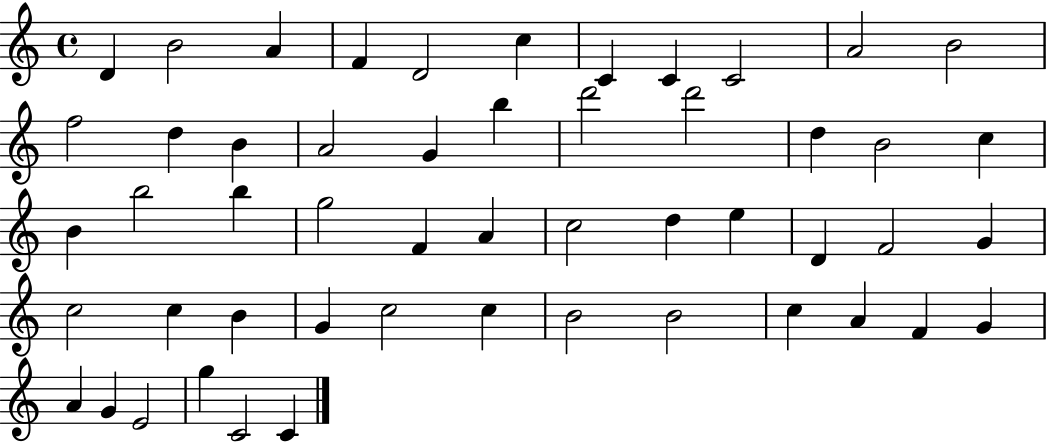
D4/q B4/h A4/q F4/q D4/h C5/q C4/q C4/q C4/h A4/h B4/h F5/h D5/q B4/q A4/h G4/q B5/q D6/h D6/h D5/q B4/h C5/q B4/q B5/h B5/q G5/h F4/q A4/q C5/h D5/q E5/q D4/q F4/h G4/q C5/h C5/q B4/q G4/q C5/h C5/q B4/h B4/h C5/q A4/q F4/q G4/q A4/q G4/q E4/h G5/q C4/h C4/q